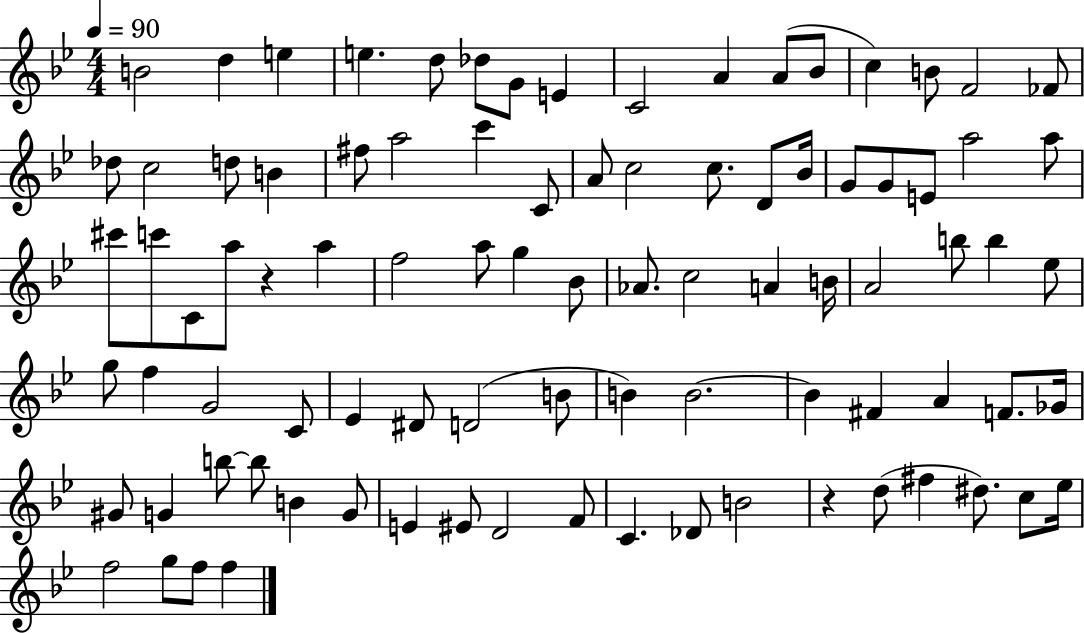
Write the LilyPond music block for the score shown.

{
  \clef treble
  \numericTimeSignature
  \time 4/4
  \key bes \major
  \tempo 4 = 90
  b'2 d''4 e''4 | e''4. d''8 des''8 g'8 e'4 | c'2 a'4 a'8( bes'8 | c''4) b'8 f'2 fes'8 | \break des''8 c''2 d''8 b'4 | fis''8 a''2 c'''4 c'8 | a'8 c''2 c''8. d'8 bes'16 | g'8 g'8 e'8 a''2 a''8 | \break cis'''8 c'''8 c'8 a''8 r4 a''4 | f''2 a''8 g''4 bes'8 | aes'8. c''2 a'4 b'16 | a'2 b''8 b''4 ees''8 | \break g''8 f''4 g'2 c'8 | ees'4 dis'8 d'2( b'8 | b'4) b'2.~ | b'4 fis'4 a'4 f'8. ges'16 | \break gis'8 g'4 b''8~ b''8 b'4 g'8 | e'4 eis'8 d'2 f'8 | c'4. des'8 b'2 | r4 d''8( fis''4 dis''8.) c''8 ees''16 | \break f''2 g''8 f''8 f''4 | \bar "|."
}